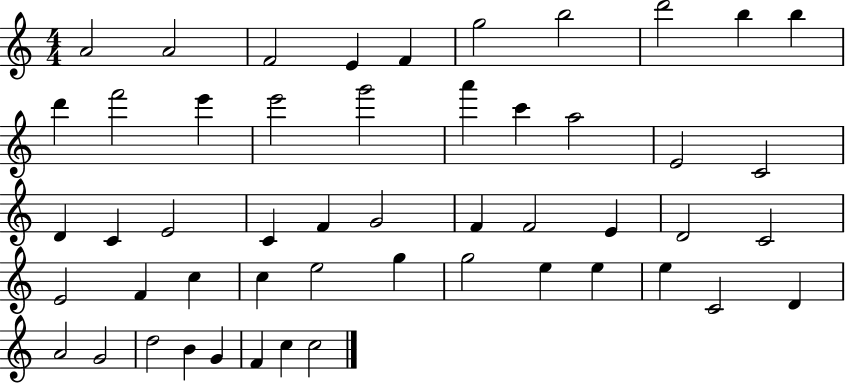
A4/h A4/h F4/h E4/q F4/q G5/h B5/h D6/h B5/q B5/q D6/q F6/h E6/q E6/h G6/h A6/q C6/q A5/h E4/h C4/h D4/q C4/q E4/h C4/q F4/q G4/h F4/q F4/h E4/q D4/h C4/h E4/h F4/q C5/q C5/q E5/h G5/q G5/h E5/q E5/q E5/q C4/h D4/q A4/h G4/h D5/h B4/q G4/q F4/q C5/q C5/h